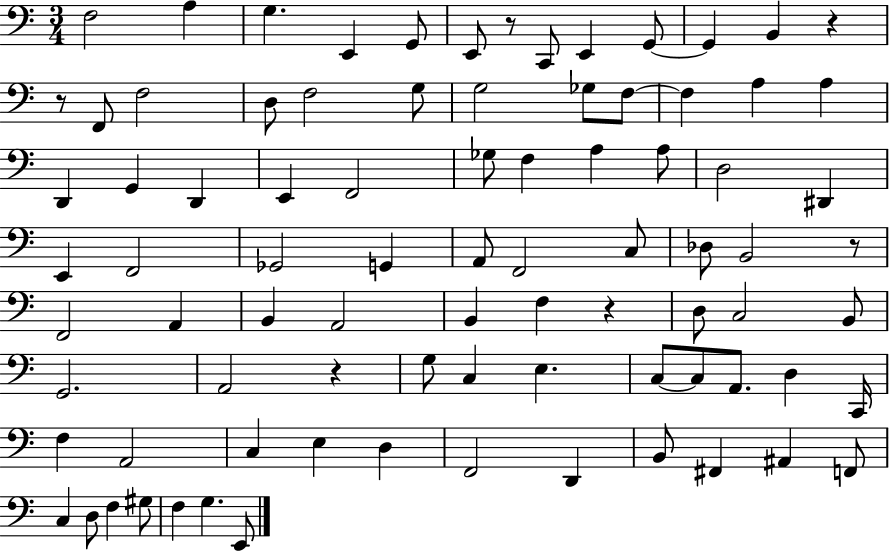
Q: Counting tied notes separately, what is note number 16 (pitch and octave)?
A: G3